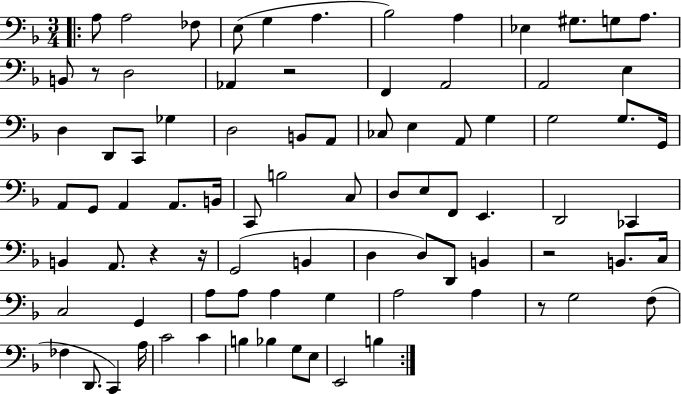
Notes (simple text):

A3/e A3/h Fb3/e E3/e G3/q A3/q. Bb3/h A3/q Eb3/q G#3/e. G3/e A3/e. B2/e R/e D3/h Ab2/q R/h F2/q A2/h A2/h E3/q D3/q D2/e C2/e Gb3/q D3/h B2/e A2/e Cb3/e E3/q A2/e G3/q G3/h G3/e. G2/s A2/e G2/e A2/q A2/e. B2/s C2/e B3/h C3/e D3/e E3/e F2/e E2/q. D2/h Cb2/q B2/q A2/e. R/q R/s G2/h B2/q D3/q D3/e D2/e B2/q R/h B2/e. C3/s C3/h G2/q A3/e A3/e A3/q G3/q A3/h A3/q R/e G3/h F3/e Fb3/q D2/e. C2/q A3/s C4/h C4/q B3/q Bb3/q G3/e E3/e E2/h B3/q